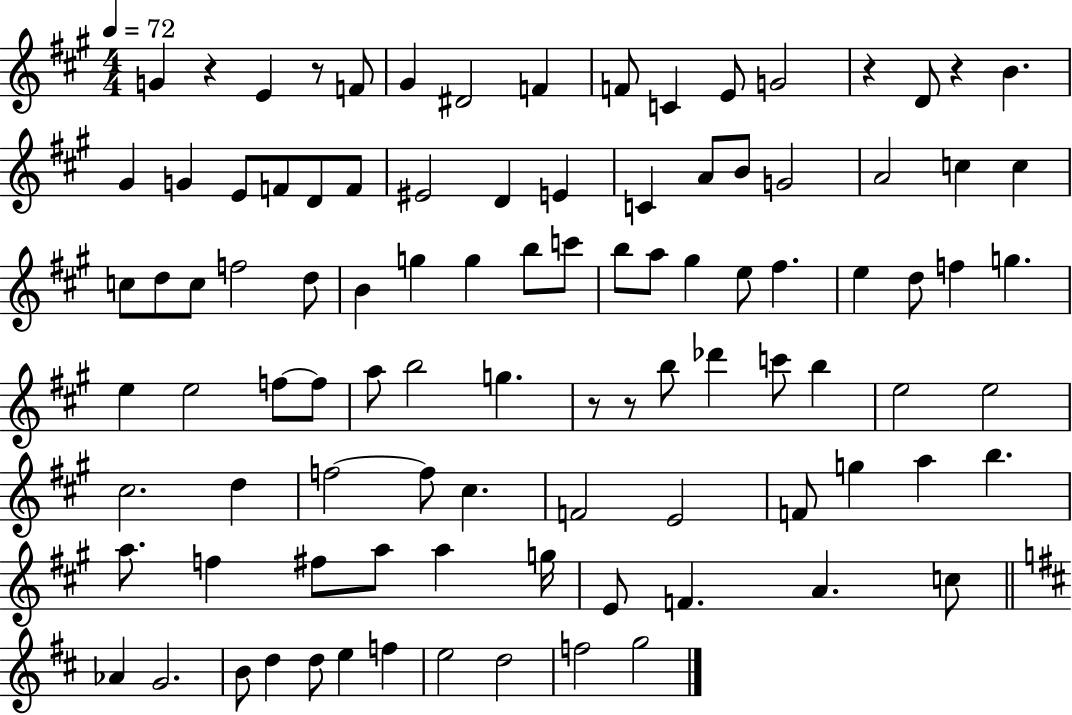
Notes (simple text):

G4/q R/q E4/q R/e F4/e G#4/q D#4/h F4/q F4/e C4/q E4/e G4/h R/q D4/e R/q B4/q. G#4/q G4/q E4/e F4/e D4/e F4/e E#4/h D4/q E4/q C4/q A4/e B4/e G4/h A4/h C5/q C5/q C5/e D5/e C5/e F5/h D5/e B4/q G5/q G5/q B5/e C6/e B5/e A5/e G#5/q E5/e F#5/q. E5/q D5/e F5/q G5/q. E5/q E5/h F5/e F5/e A5/e B5/h G5/q. R/e R/e B5/e Db6/q C6/e B5/q E5/h E5/h C#5/h. D5/q F5/h F5/e C#5/q. F4/h E4/h F4/e G5/q A5/q B5/q. A5/e. F5/q F#5/e A5/e A5/q G5/s E4/e F4/q. A4/q. C5/e Ab4/q G4/h. B4/e D5/q D5/e E5/q F5/q E5/h D5/h F5/h G5/h